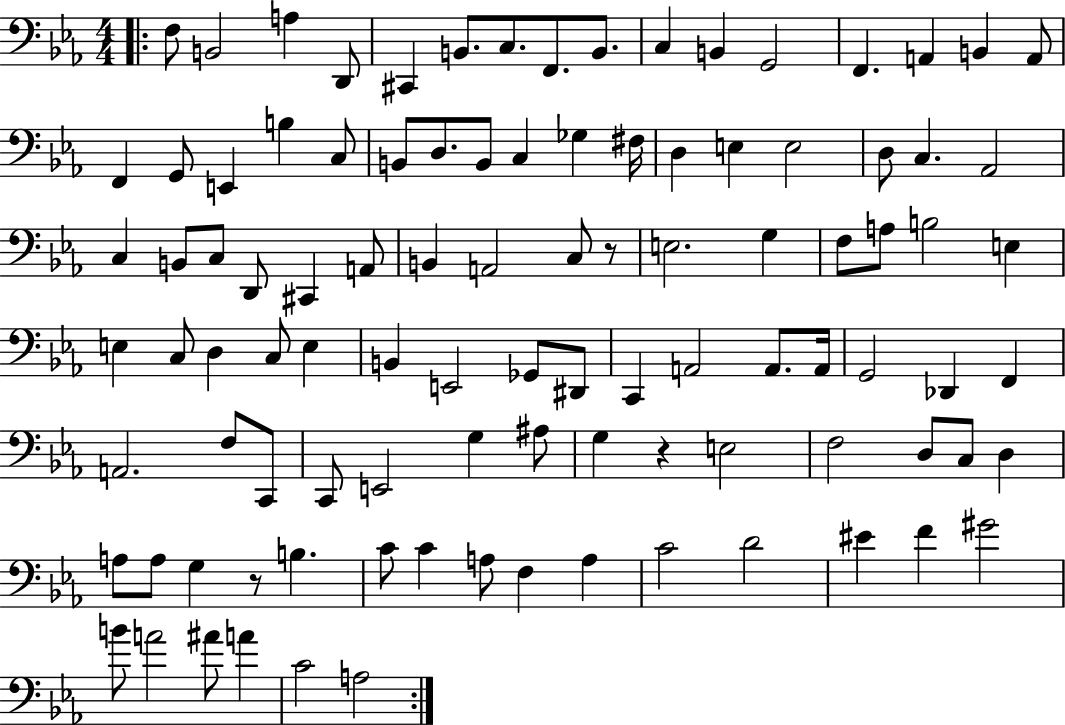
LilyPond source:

{
  \clef bass
  \numericTimeSignature
  \time 4/4
  \key ees \major
  \repeat volta 2 { \bar ".|:" f8 b,2 a4 d,8 | cis,4 b,8. c8. f,8. b,8. | c4 b,4 g,2 | f,4. a,4 b,4 a,8 | \break f,4 g,8 e,4 b4 c8 | b,8 d8. b,8 c4 ges4 fis16 | d4 e4 e2 | d8 c4. aes,2 | \break c4 b,8 c8 d,8 cis,4 a,8 | b,4 a,2 c8 r8 | e2. g4 | f8 a8 b2 e4 | \break e4 c8 d4 c8 e4 | b,4 e,2 ges,8 dis,8 | c,4 a,2 a,8. a,16 | g,2 des,4 f,4 | \break a,2. f8 c,8 | c,8 e,2 g4 ais8 | g4 r4 e2 | f2 d8 c8 d4 | \break a8 a8 g4 r8 b4. | c'8 c'4 a8 f4 a4 | c'2 d'2 | eis'4 f'4 gis'2 | \break b'8 a'2 ais'8 a'4 | c'2 a2 | }
}